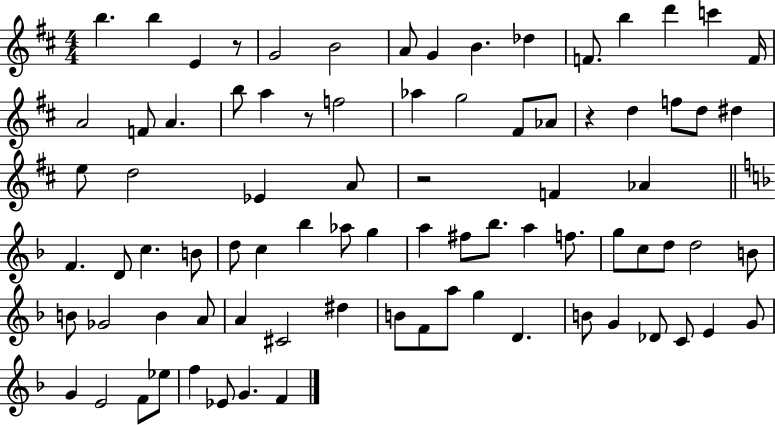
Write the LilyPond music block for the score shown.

{
  \clef treble
  \numericTimeSignature
  \time 4/4
  \key d \major
  b''4. b''4 e'4 r8 | g'2 b'2 | a'8 g'4 b'4. des''4 | f'8. b''4 d'''4 c'''4 f'16 | \break a'2 f'8 a'4. | b''8 a''4 r8 f''2 | aes''4 g''2 fis'8 aes'8 | r4 d''4 f''8 d''8 dis''4 | \break e''8 d''2 ees'4 a'8 | r2 f'4 aes'4 | \bar "||" \break \key d \minor f'4. d'8 c''4. b'8 | d''8 c''4 bes''4 aes''8 g''4 | a''4 fis''8 bes''8. a''4 f''8. | g''8 c''8 d''8 d''2 b'8 | \break b'8 ges'2 b'4 a'8 | a'4 cis'2 dis''4 | b'8 f'8 a''8 g''4 d'4. | b'8 g'4 des'8 c'8 e'4 g'8 | \break g'4 e'2 f'8 ees''8 | f''4 ees'8 g'4. f'4 | \bar "|."
}